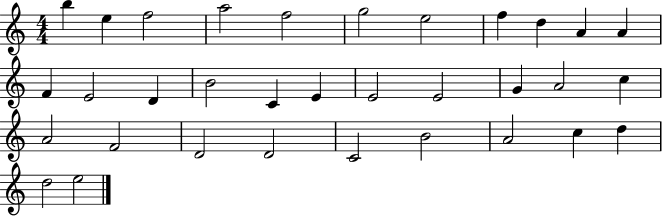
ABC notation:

X:1
T:
M:4/4
L:1/8
K:C
b2 e2 f4 | a4 f4 | g4 e4 | f2 d2 A2 A2 |
F2 E4 D2 | B4 C2 E2 | E4 E4 | G2 A4 c2 |
A4 F4 | D4 D4 | C4 B4 | A4 c2 d2 |
d4 e4 |]